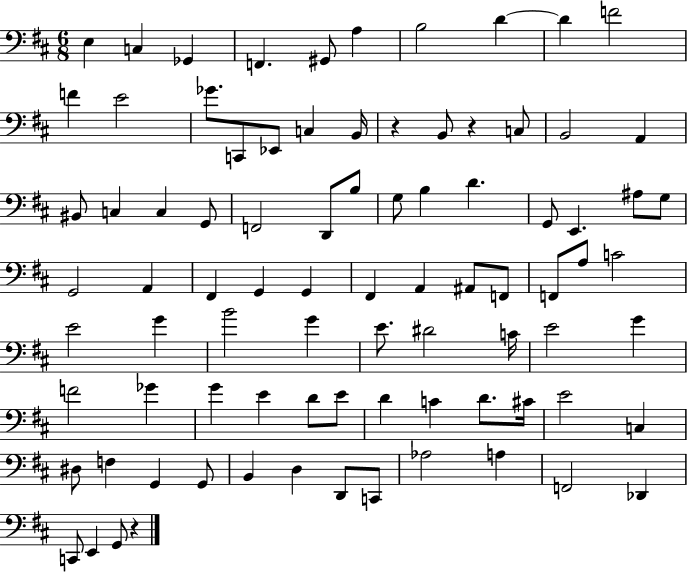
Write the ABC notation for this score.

X:1
T:
M:6/8
L:1/8
K:D clef=bass
E,2 =C,2 _G,,2 | =F,,3 ^G,, A,2 | B,4 D2- | D2 =F4 |
=F2 E4 | _G3/2 =C,, _E,, =C,2 B,,/2 | z2 B,, z2 =C, | B,,4 A,,2 |
^B,, =C,2 =C,2 G,, | =F,,4 D,, B, | G, B,2 D3 | G,, E,,3 ^A, G, |
G,,4 A,,2 | F,,2 G,,2 G,,2 | F,,2 A,,2 ^A,, =F,, | =F,, A, =C4 |
E4 G2 | B4 G2 | E3/2 ^D4 =C/2 | E4 G2 |
=F4 _G2 | G2 E2 D E | D2 =C2 D3/2 ^C/2 | E4 =C,2 |
^D, =F,2 G,,2 G,, | B,,2 D,2 D,, =C,, | _A,4 =A,2 | =F,,4 _D,,2 |
=C,, E,,2 G,, z2 |]